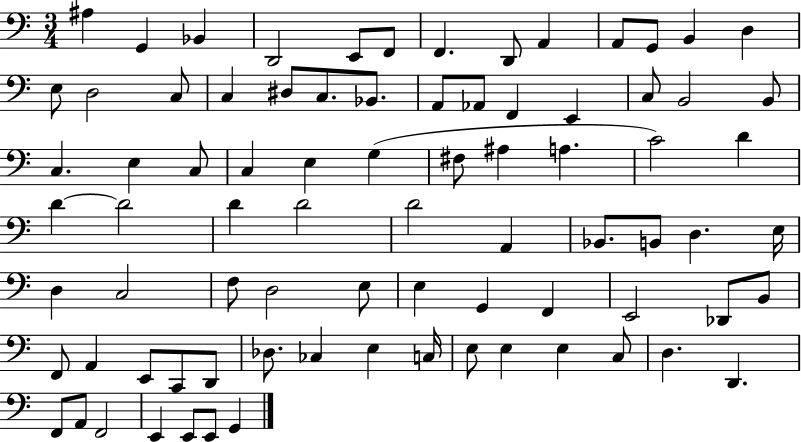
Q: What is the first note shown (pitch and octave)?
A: A#3